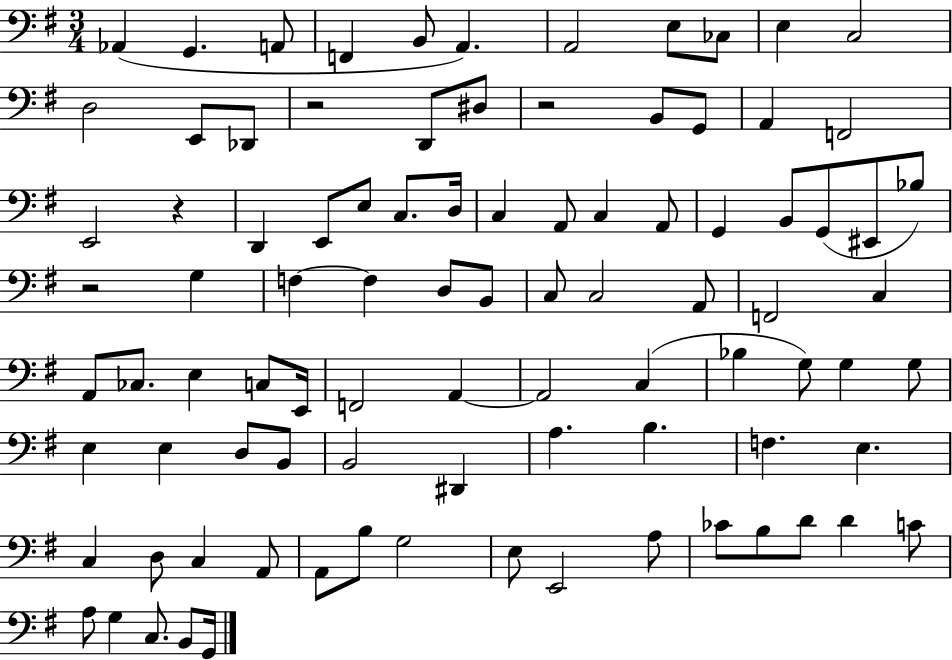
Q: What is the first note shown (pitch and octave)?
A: Ab2